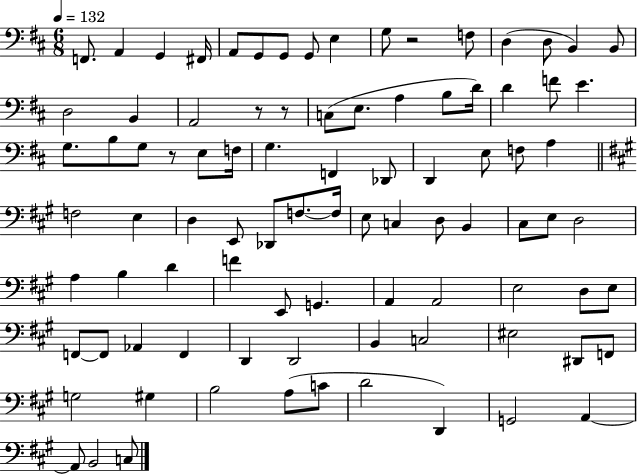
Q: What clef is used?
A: bass